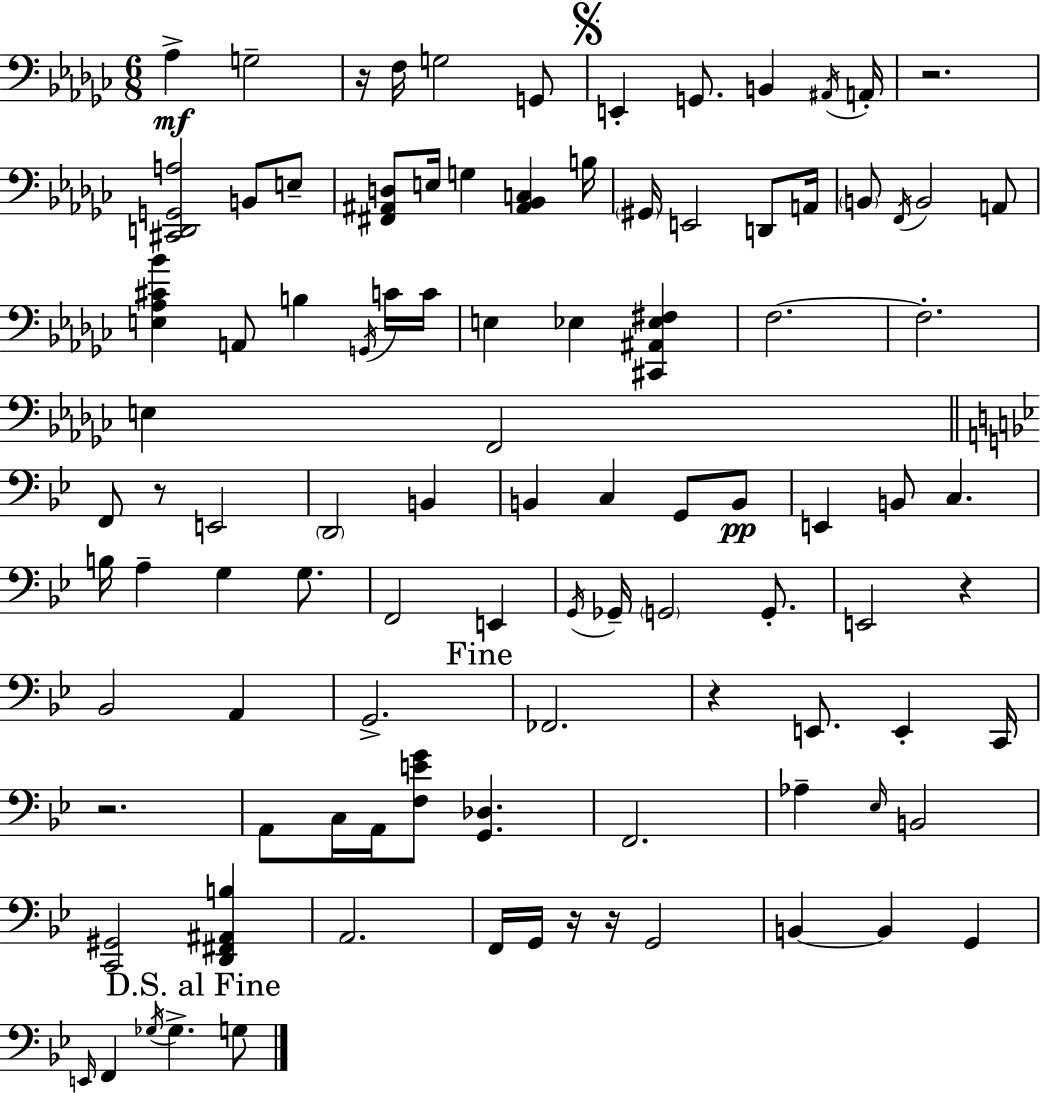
X:1
T:
M:6/8
L:1/8
K:Ebm clef=bass
!mf!!accent!A,2 !tenuto!=G,4 | z/2 F,/2 =G,4 =G,, !segno!| .=E,,2 =G,,3/2 =B,,2 {/^A,,/2} .=A,,/2 | z6 |
[^C,,=D,,=G,,=A,]4 =B,, !tenuto!=E, | [^F,,^A,,=D,] =E,/2 =G,2 [^A,,B,,=C,]2 =B,/2 | ^G,,/2 =E,,4 =D,, =A,,/2 | =B,, {/F,,/2} =B,,4 =A,, |
[=E,A,^CB]2 =A,, =B,2 {/=G,,/2} =C/2 =C/2 | =E,2 _E,2 [^C,,^A,,_E,^F,]2 | F,6- | .F,6 |
=E,2 F,,4 ||
K:Bb clef=bass
F,, z =E,,4 | D,,4 =B,,2 | =B,,2 C,2 G,, !pp!=B,, | =E,,2 =B,, C,3 |
=B,/2 !tenuto!A,2 G,2 G,3/2 | F,,4 =E,,2 | {/G,,/2} !tenuto!_G,,/2 =G,,4 .=G,,3/2 | =E,,4 z2 |
B,,4 A,,2 | !accent!G,,6 "^Fine"| _F,,6 | z2 =E,,3/2 .=E,,2 C,,/2 |
z6 | A,, C,/2 A,,/2 [F,=EG] [G,,_D,]3 | F,,6 | !tenuto!_A,2 {E,/2} =B,,4 |
[C,,^G,,]4 [D,,^F,,^A,,=B,]2 | A,,6 | F,,/2 G,,/2 z/2 z/2 G,,4 | =B,,2- =B,,2 G,,2 |
{=E,,/2} F,,2 {/_G,/2} !accent!_G,3 =G, "^D.S. al Fine"|]